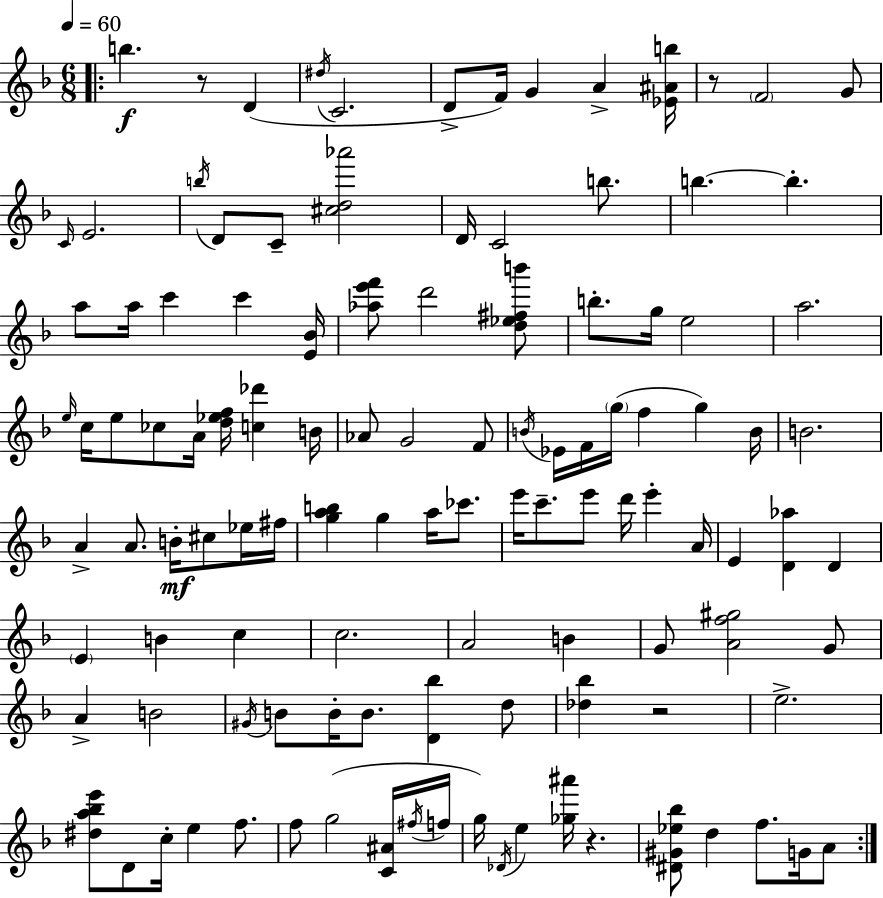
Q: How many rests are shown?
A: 4